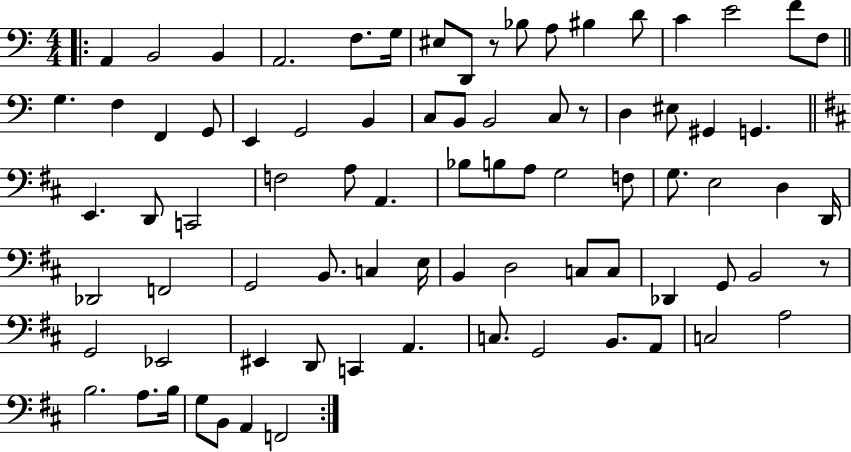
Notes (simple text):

A2/q B2/h B2/q A2/h. F3/e. G3/s E#3/e D2/e R/e Bb3/e A3/e B#3/q D4/e C4/q E4/h F4/e F3/e G3/q. F3/q F2/q G2/e E2/q G2/h B2/q C3/e B2/e B2/h C3/e R/e D3/q E#3/e G#2/q G2/q. E2/q. D2/e C2/h F3/h A3/e A2/q. Bb3/e B3/e A3/e G3/h F3/e G3/e. E3/h D3/q D2/s Db2/h F2/h G2/h B2/e. C3/q E3/s B2/q D3/h C3/e C3/e Db2/q G2/e B2/h R/e G2/h Eb2/h E#2/q D2/e C2/q A2/q. C3/e. G2/h B2/e. A2/e C3/h A3/h B3/h. A3/e. B3/s G3/e B2/e A2/q F2/h